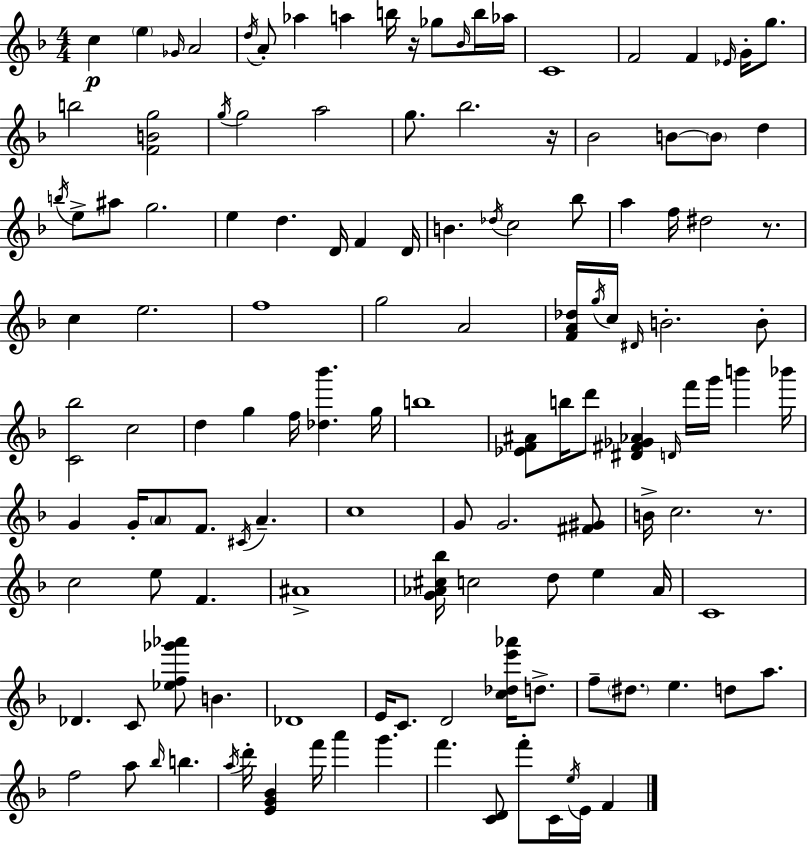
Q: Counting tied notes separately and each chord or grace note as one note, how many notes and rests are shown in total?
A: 132